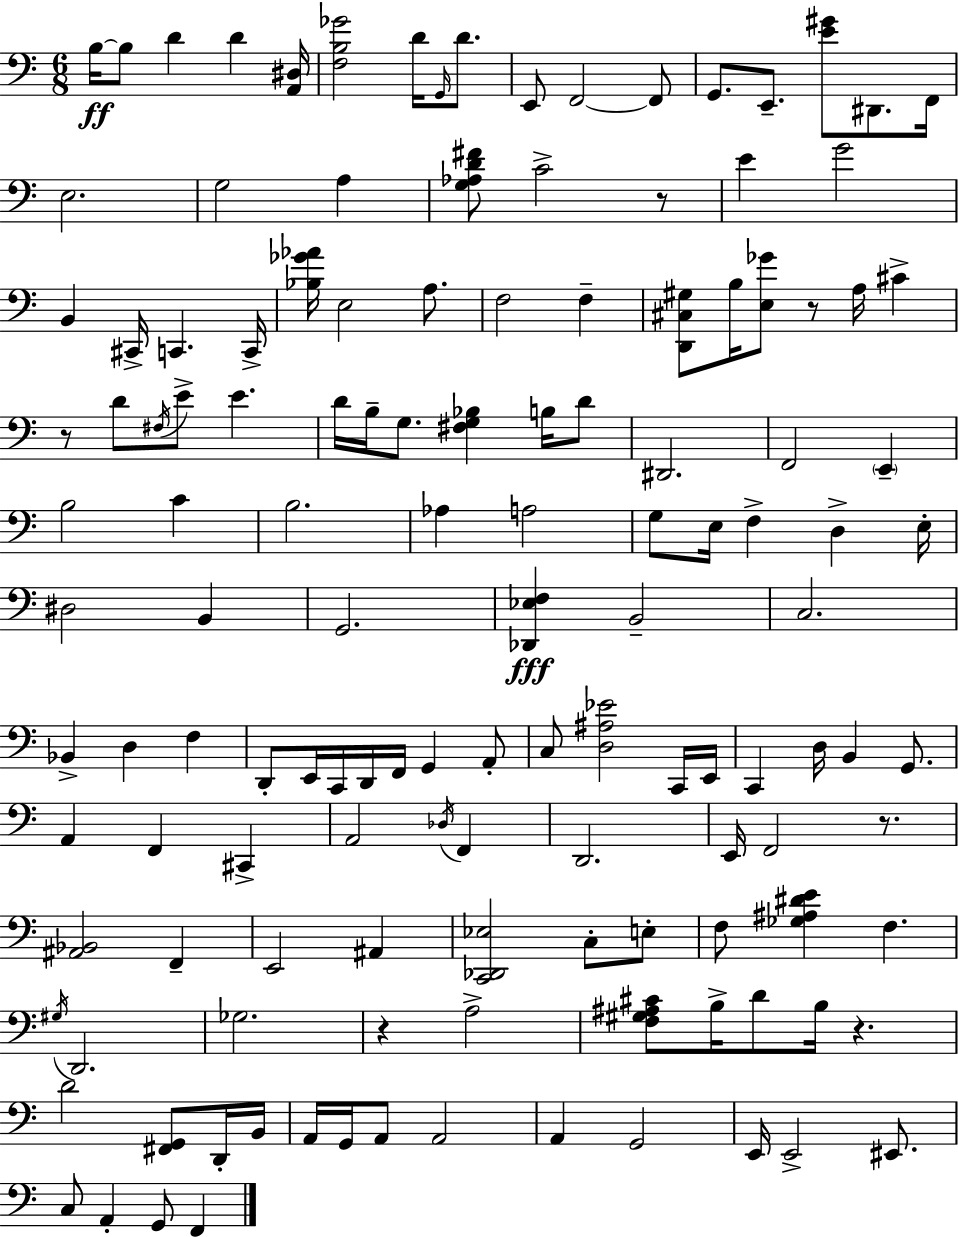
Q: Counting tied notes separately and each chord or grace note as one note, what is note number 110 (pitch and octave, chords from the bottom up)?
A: B3